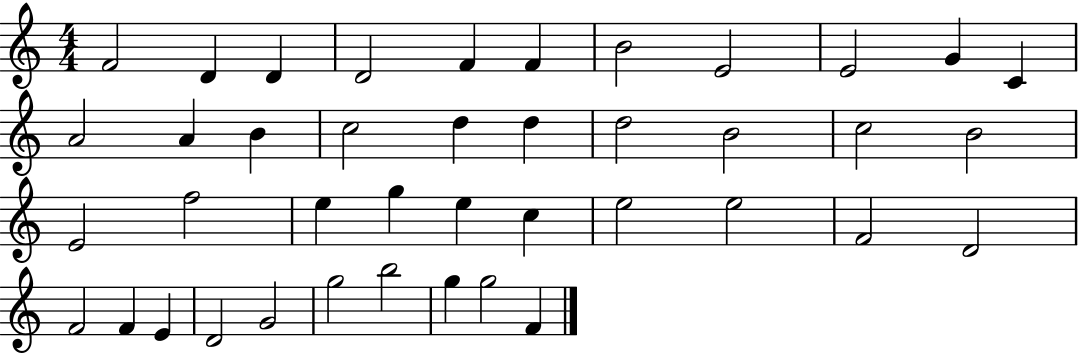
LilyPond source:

{
  \clef treble
  \numericTimeSignature
  \time 4/4
  \key c \major
  f'2 d'4 d'4 | d'2 f'4 f'4 | b'2 e'2 | e'2 g'4 c'4 | \break a'2 a'4 b'4 | c''2 d''4 d''4 | d''2 b'2 | c''2 b'2 | \break e'2 f''2 | e''4 g''4 e''4 c''4 | e''2 e''2 | f'2 d'2 | \break f'2 f'4 e'4 | d'2 g'2 | g''2 b''2 | g''4 g''2 f'4 | \break \bar "|."
}